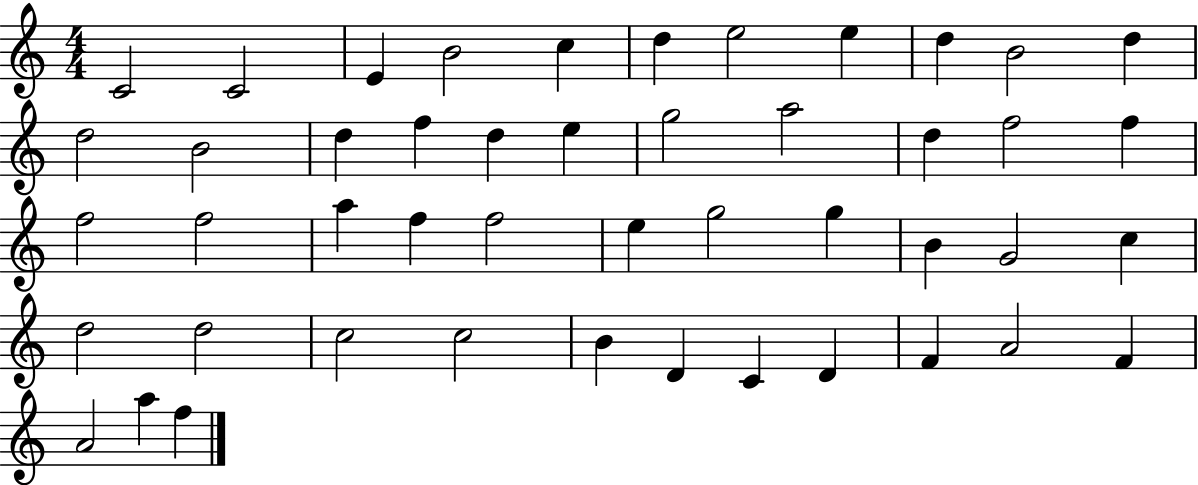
C4/h C4/h E4/q B4/h C5/q D5/q E5/h E5/q D5/q B4/h D5/q D5/h B4/h D5/q F5/q D5/q E5/q G5/h A5/h D5/q F5/h F5/q F5/h F5/h A5/q F5/q F5/h E5/q G5/h G5/q B4/q G4/h C5/q D5/h D5/h C5/h C5/h B4/q D4/q C4/q D4/q F4/q A4/h F4/q A4/h A5/q F5/q